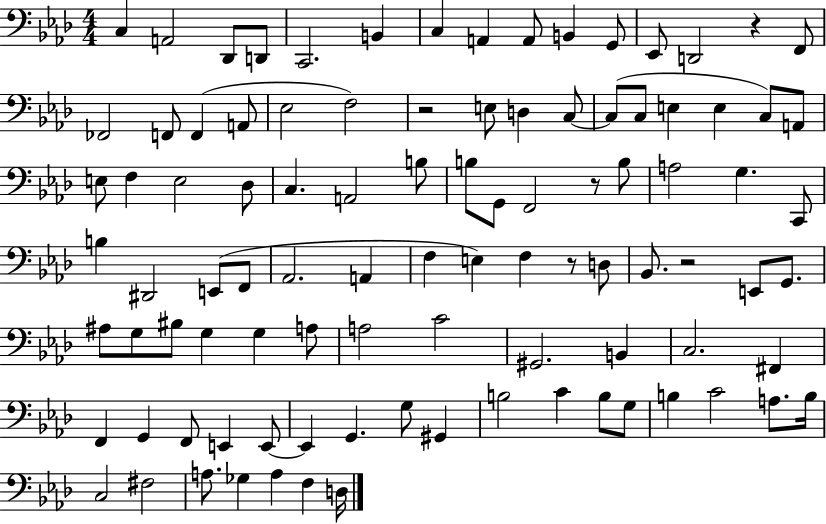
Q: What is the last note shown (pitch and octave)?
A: D3